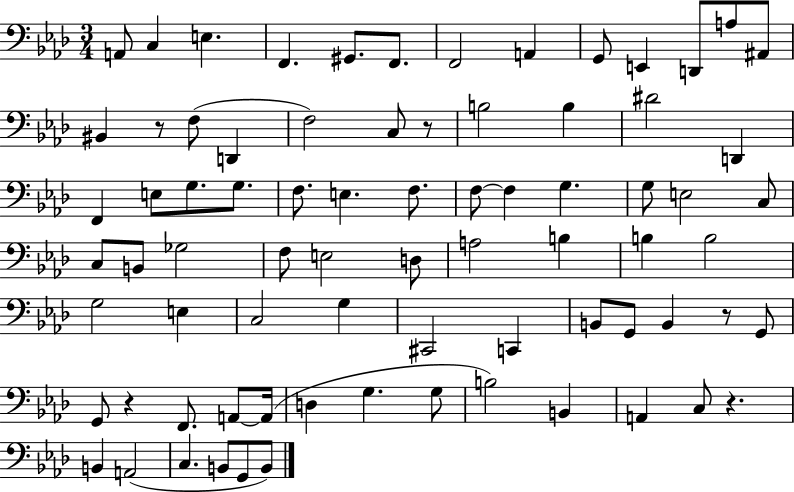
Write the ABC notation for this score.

X:1
T:
M:3/4
L:1/8
K:Ab clef=bass
=A,, C,2 =E,3 | F,,3 ^G,,3/2 F,,3/2 | F,,4 =A,,2 | G,, =E,,2 =D,, =A, ^A,, |
^B,,2 z (F, =D,,2 | F,4) C, z | =B,4 =B,2 | ^D4 =D,,2 |
F,,2 =E, G,3/2 G,3/2 | F,3/2 =E,3 F,3/2 | F,- F,2 G,3 | G, =E,4 C, |
C, =B,, _G,4 | F, =E,4 =D, | =A,4 =B,2 | =B,2 =B,4 |
G,4 =E,2 | C,4 G,2 | ^C,,4 =C,,2 | =B,, G,, =B,,2 z G,, |
G,, z2 F,,3/2 =A,,- (=A,,/2 | =D,2 G,3 G, | =B,4) =B,,2 | =A,,2 C, z3 |
=B,,2 (=A,,4 | C,3 =B,, G,, =B,,) |]